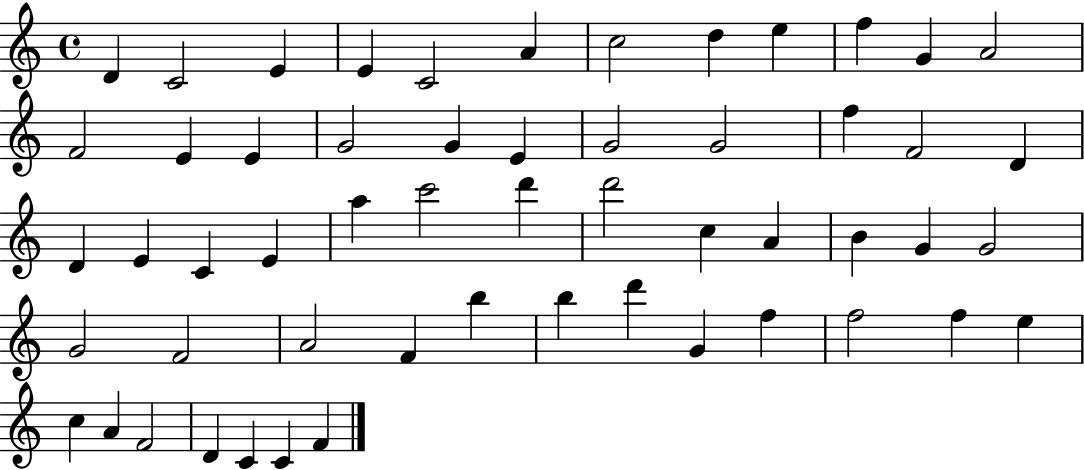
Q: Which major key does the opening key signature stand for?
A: C major